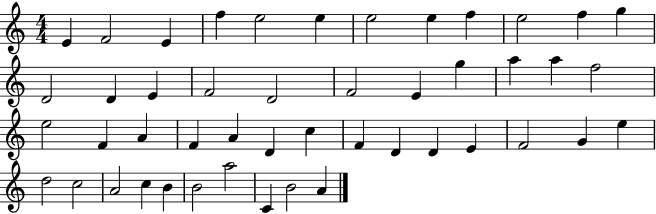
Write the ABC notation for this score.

X:1
T:
M:4/4
L:1/8
K:C
E2 F4 E2 | f2 e4 e2 | e4 e2 f2 | e4 f2 g2 |
D4 D2 E2 | F4 D4 | F4 E2 g2 | a2 a2 f4 |
e4 F2 A2 | F2 A2 D2 c2 | F2 D2 D2 E2 | F4 G2 e2 |
d4 c4 | A4 c2 B2 | B4 a4 | C2 B4 A2 |]